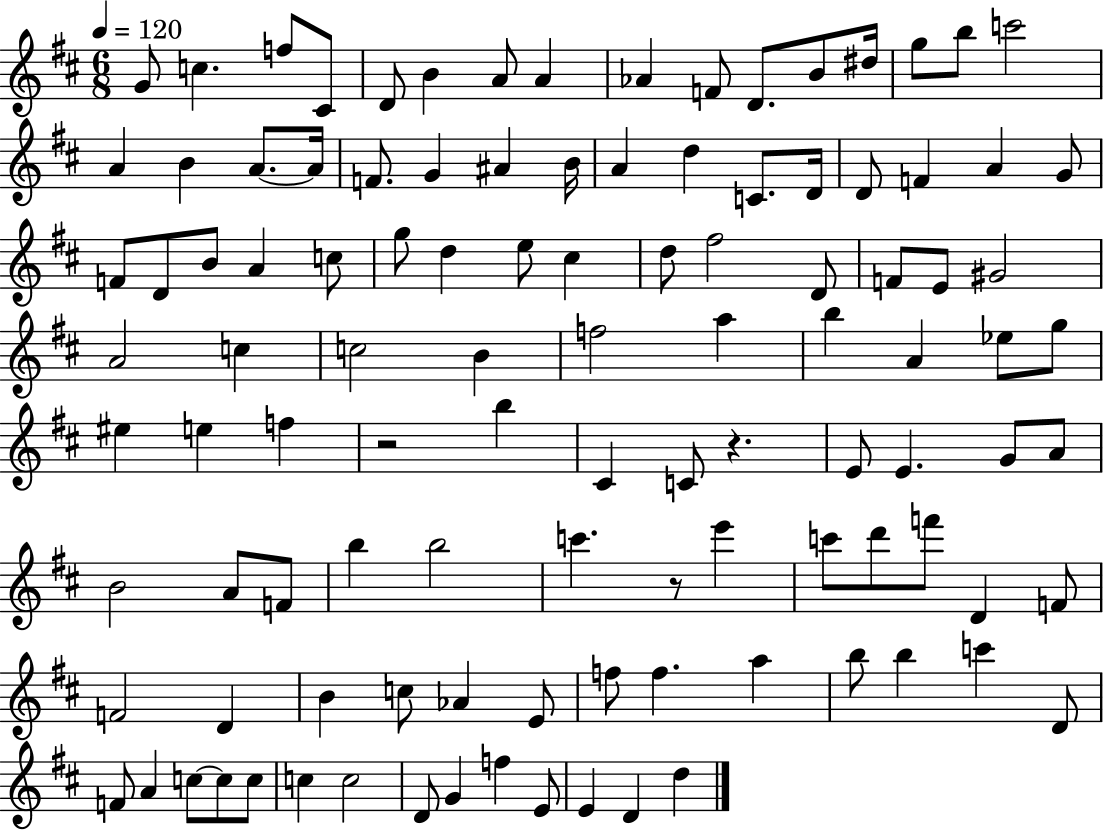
G4/e C5/q. F5/e C#4/e D4/e B4/q A4/e A4/q Ab4/q F4/e D4/e. B4/e D#5/s G5/e B5/e C6/h A4/q B4/q A4/e. A4/s F4/e. G4/q A#4/q B4/s A4/q D5/q C4/e. D4/s D4/e F4/q A4/q G4/e F4/e D4/e B4/e A4/q C5/e G5/e D5/q E5/e C#5/q D5/e F#5/h D4/e F4/e E4/e G#4/h A4/h C5/q C5/h B4/q F5/h A5/q B5/q A4/q Eb5/e G5/e E#5/q E5/q F5/q R/h B5/q C#4/q C4/e R/q. E4/e E4/q. G4/e A4/e B4/h A4/e F4/e B5/q B5/h C6/q. R/e E6/q C6/e D6/e F6/e D4/q F4/e F4/h D4/q B4/q C5/e Ab4/q E4/e F5/e F5/q. A5/q B5/e B5/q C6/q D4/e F4/e A4/q C5/e C5/e C5/e C5/q C5/h D4/e G4/q F5/q E4/e E4/q D4/q D5/q